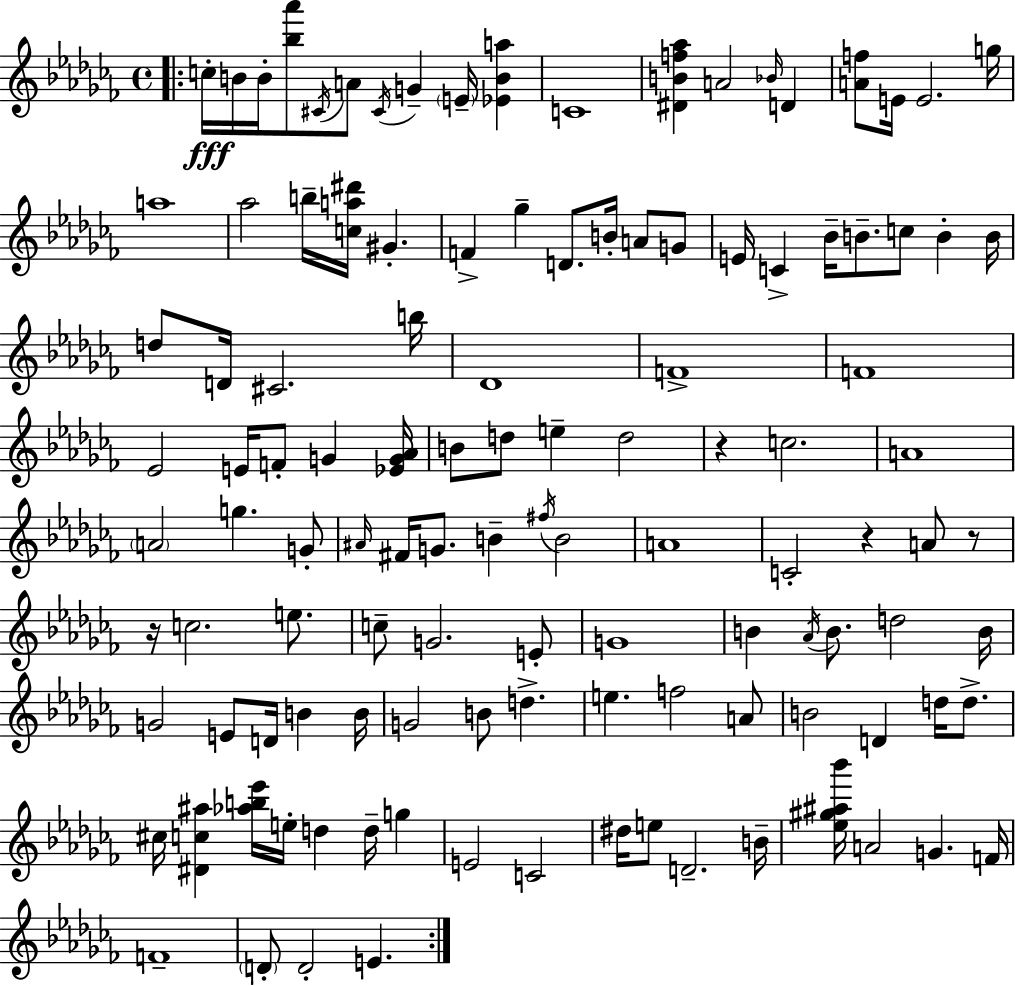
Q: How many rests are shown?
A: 4